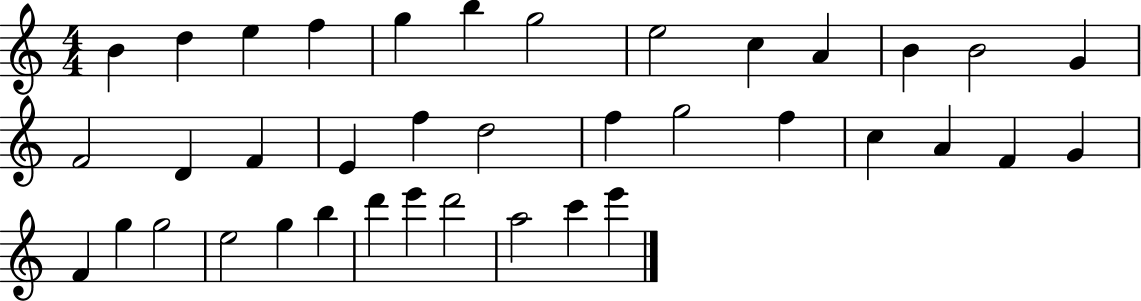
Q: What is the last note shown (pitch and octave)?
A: E6